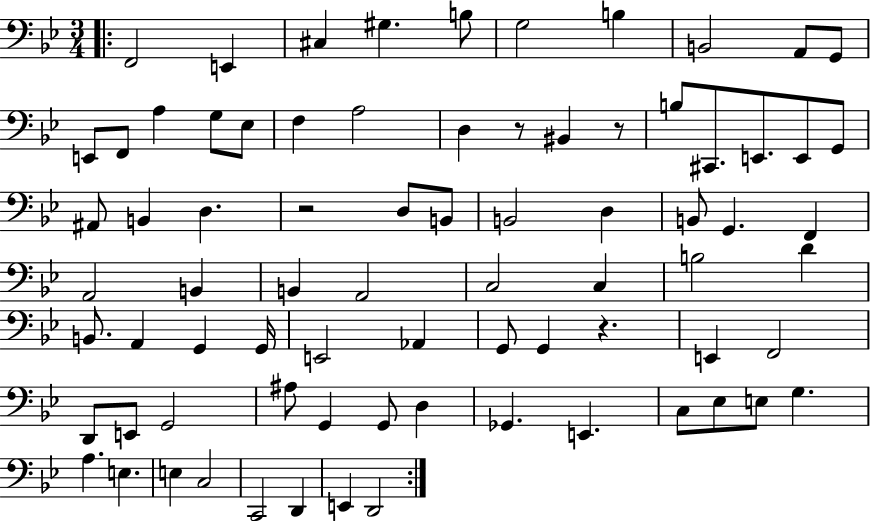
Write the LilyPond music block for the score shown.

{
  \clef bass
  \numericTimeSignature
  \time 3/4
  \key bes \major
  \repeat volta 2 { \bar ".|:" f,2 e,4 | cis4 gis4. b8 | g2 b4 | b,2 a,8 g,8 | \break e,8 f,8 a4 g8 ees8 | f4 a2 | d4 r8 bis,4 r8 | b8 cis,8. e,8. e,8 g,8 | \break ais,8 b,4 d4. | r2 d8 b,8 | b,2 d4 | b,8 g,4. f,4 | \break a,2 b,4 | b,4 a,2 | c2 c4 | b2 d'4 | \break b,8. a,4 g,4 g,16 | e,2 aes,4 | g,8 g,4 r4. | e,4 f,2 | \break d,8 e,8 g,2 | ais8 g,4 g,8 d4 | ges,4. e,4. | c8 ees8 e8 g4. | \break a4. e4. | e4 c2 | c,2 d,4 | e,4 d,2 | \break }
}